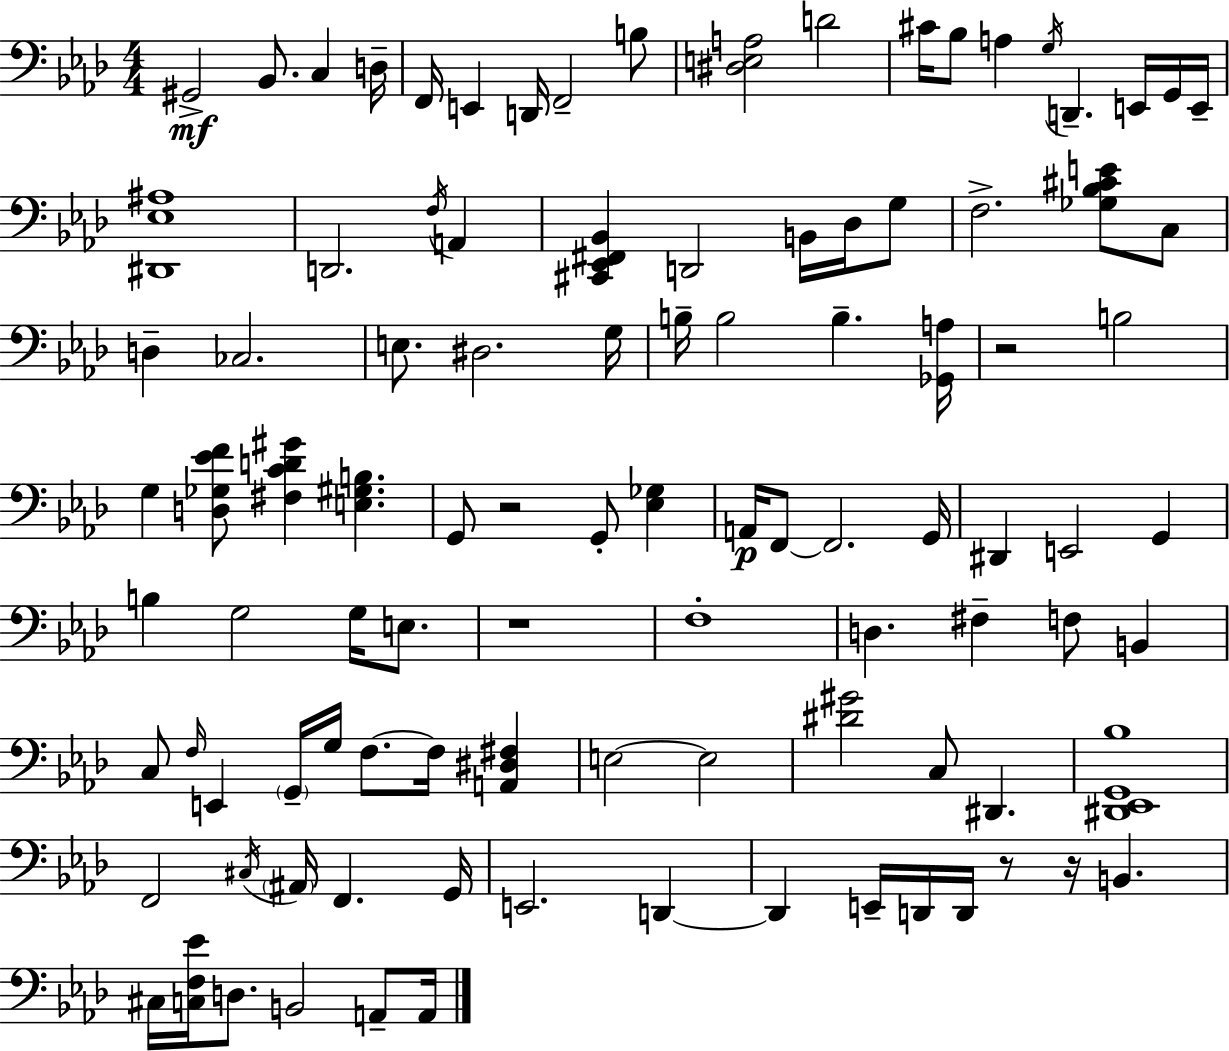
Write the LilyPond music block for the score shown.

{
  \clef bass
  \numericTimeSignature
  \time 4/4
  \key f \minor
  gis,2->\mf bes,8. c4 d16-- | f,16 e,4 d,16 f,2-- b8 | <dis e a>2 d'2 | cis'16 bes8 a4 \acciaccatura { g16 } d,4.-- e,16 g,16 e,16-- | \break <dis, ees ais>1 | d,2. \acciaccatura { f16 } a,4 | <cis, ees, fis, bes,>4 d,2 b,16 des16 g8 | f2.-> <ges bes cis' e'>8 c8 | \break d4-- ces2. | e8. dis2. g16 | b16-- b2 b4.-- <ges, a>16 | r2 b2 | \break g4 <d ges ees' f'>8 <fis c' d' gis'>4 <e gis b>4. | g,8 r2 g,8-. <ees ges>4 | a,16\p f,8~ f,2. g,16 | dis,4 e,2 g,4 | \break b4 g2 g16 e8. | r1 | f1-. | d4. fis4-- f8 b,4 | \break c8 \grace { f16 } e,4 \parenthesize g,16-- g16 f8.~ f16 <a, dis fis>4 | e2~ e2 | <dis' gis'>2 c8 dis,4. | <dis, ees, g, bes>1 | \break f,2 \acciaccatura { cis16 } \parenthesize ais,16 f,4. g,16 | e,2. d,4~ | d,4 e,16-- d,16 d,16 r8 r16 b,4. | cis16 <c f ees'>16 d8. b,2 a,8-- a,16 | \break \bar "|."
}